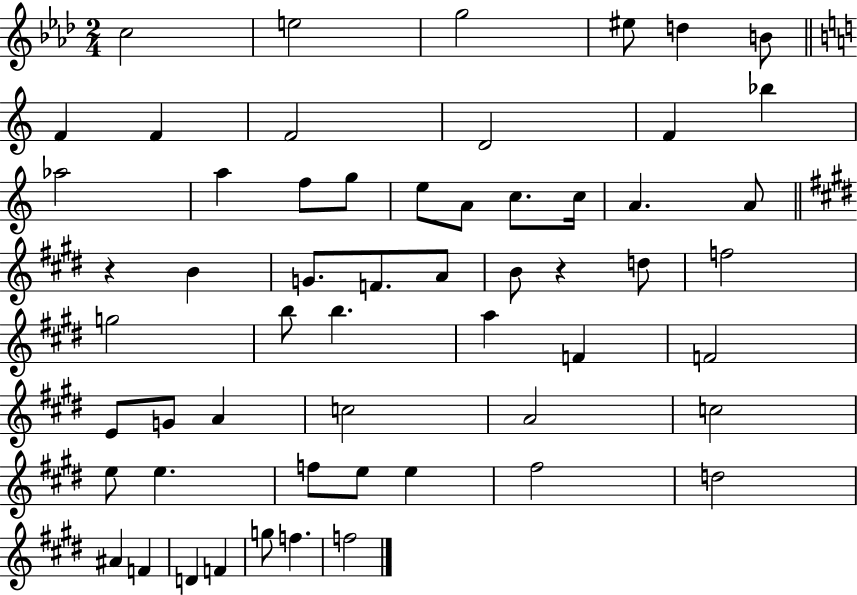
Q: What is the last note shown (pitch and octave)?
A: F5